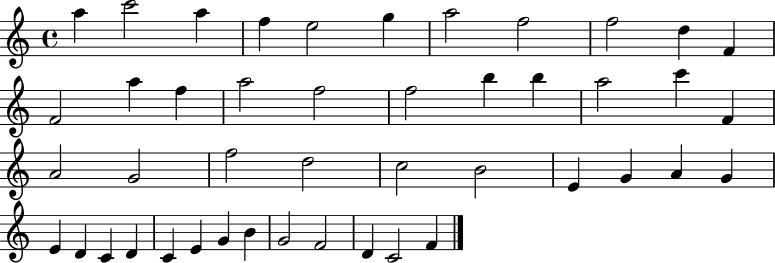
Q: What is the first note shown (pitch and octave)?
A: A5